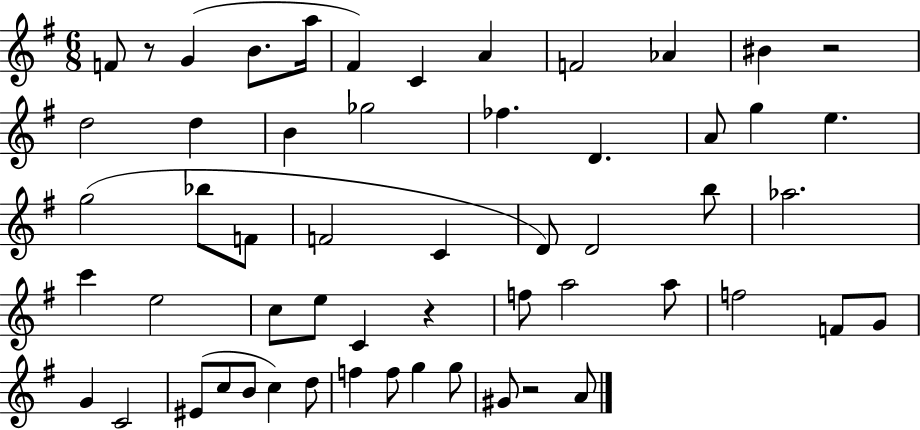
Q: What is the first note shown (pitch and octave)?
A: F4